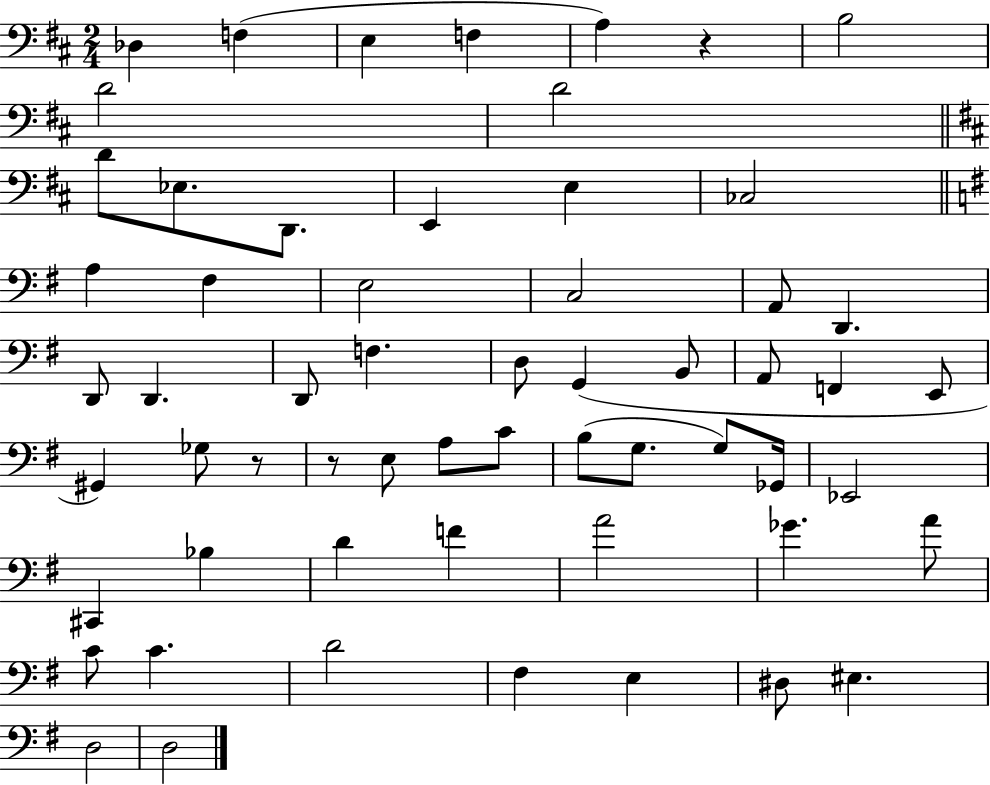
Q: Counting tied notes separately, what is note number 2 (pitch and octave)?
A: F3